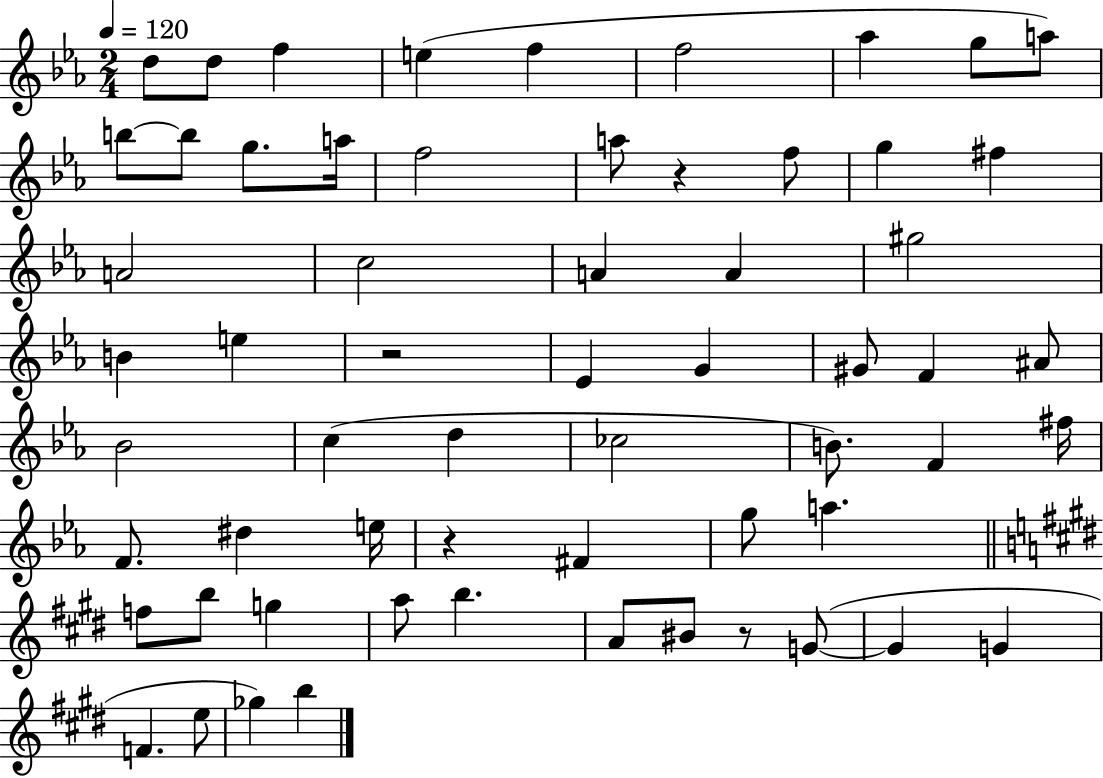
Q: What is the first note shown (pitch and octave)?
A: D5